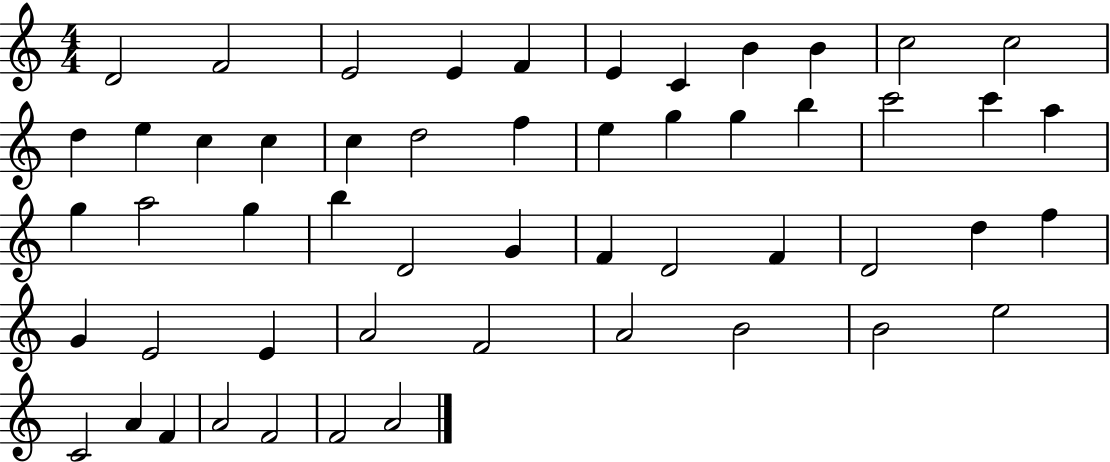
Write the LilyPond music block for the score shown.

{
  \clef treble
  \numericTimeSignature
  \time 4/4
  \key c \major
  d'2 f'2 | e'2 e'4 f'4 | e'4 c'4 b'4 b'4 | c''2 c''2 | \break d''4 e''4 c''4 c''4 | c''4 d''2 f''4 | e''4 g''4 g''4 b''4 | c'''2 c'''4 a''4 | \break g''4 a''2 g''4 | b''4 d'2 g'4 | f'4 d'2 f'4 | d'2 d''4 f''4 | \break g'4 e'2 e'4 | a'2 f'2 | a'2 b'2 | b'2 e''2 | \break c'2 a'4 f'4 | a'2 f'2 | f'2 a'2 | \bar "|."
}